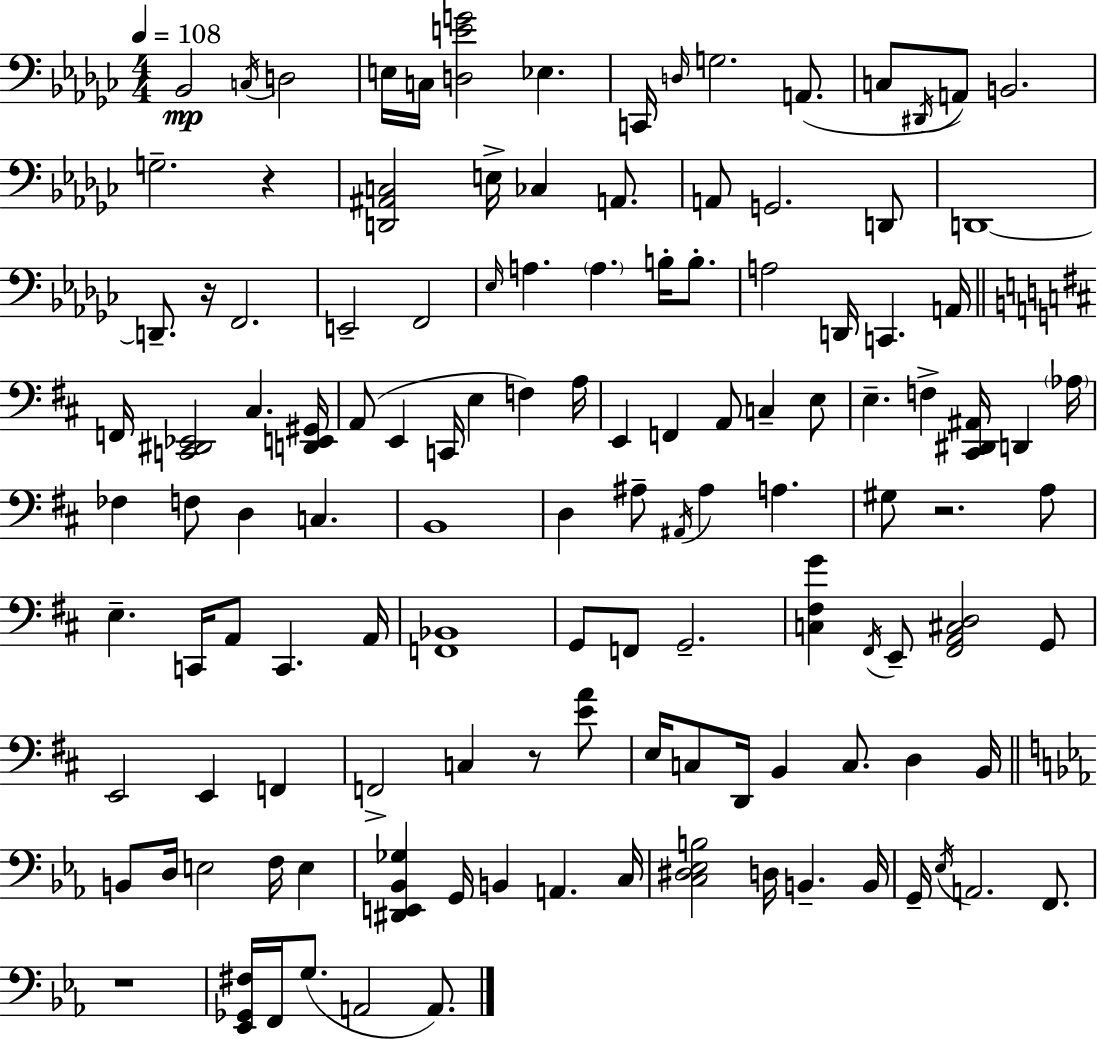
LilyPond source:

{
  \clef bass
  \numericTimeSignature
  \time 4/4
  \key ees \minor
  \tempo 4 = 108
  bes,2\mp \acciaccatura { c16 } d2 | e16 c16 <d e' g'>2 ees4. | c,16 \grace { d16 } g2. a,8.( | c8 \acciaccatura { dis,16 }) a,8 b,2. | \break g2.-- r4 | <d, ais, c>2 e16-> ces4 a,8. | a,8 g,2. d,8 | d,1~ | \break d,8.-- r16 f,2. | e,2-- f,2 | \grace { ees16 } a4. \parenthesize a4. b16-. b8.-. | a2 d,16 c,4. a,16 | \break \bar "||" \break \key d \major f,16 <c, dis, ees,>2 cis4. <d, e, gis,>16 | a,8( e,4 c,16 e4 f4) a16 | e,4 f,4 a,8 c4-- e8 | e4.-- f4-> <cis, dis, ais,>16 d,4 \parenthesize aes16 | \break fes4 f8 d4 c4. | b,1 | d4 ais8-- \acciaccatura { ais,16 } ais4 a4. | gis8 r2. a8 | \break e4.-- c,16 a,8 c,4. a,16 | <f, bes,>1 | g,8 f,8 g,2.-- | <c fis g'>4 \acciaccatura { fis,16 } e,8-- <fis, a, cis d>2 g,8 | \break e,2 e,4 f,4 | f,2-> c4 r8 <e' a'>8 | e16 c8 d,16 b,4 c8. d4 b,16 | \bar "||" \break \key ees \major b,8 d16 e2 f16 e4 | <dis, e, bes, ges>4 g,16 b,4 a,4. c16 | <c dis ees b>2 d16 b,4.-- b,16 | g,16-- \acciaccatura { ees16 } a,2. f,8. | \break r1 | <ees, ges, fis>16 f,16 g8.( a,2 a,8.) | \bar "|."
}